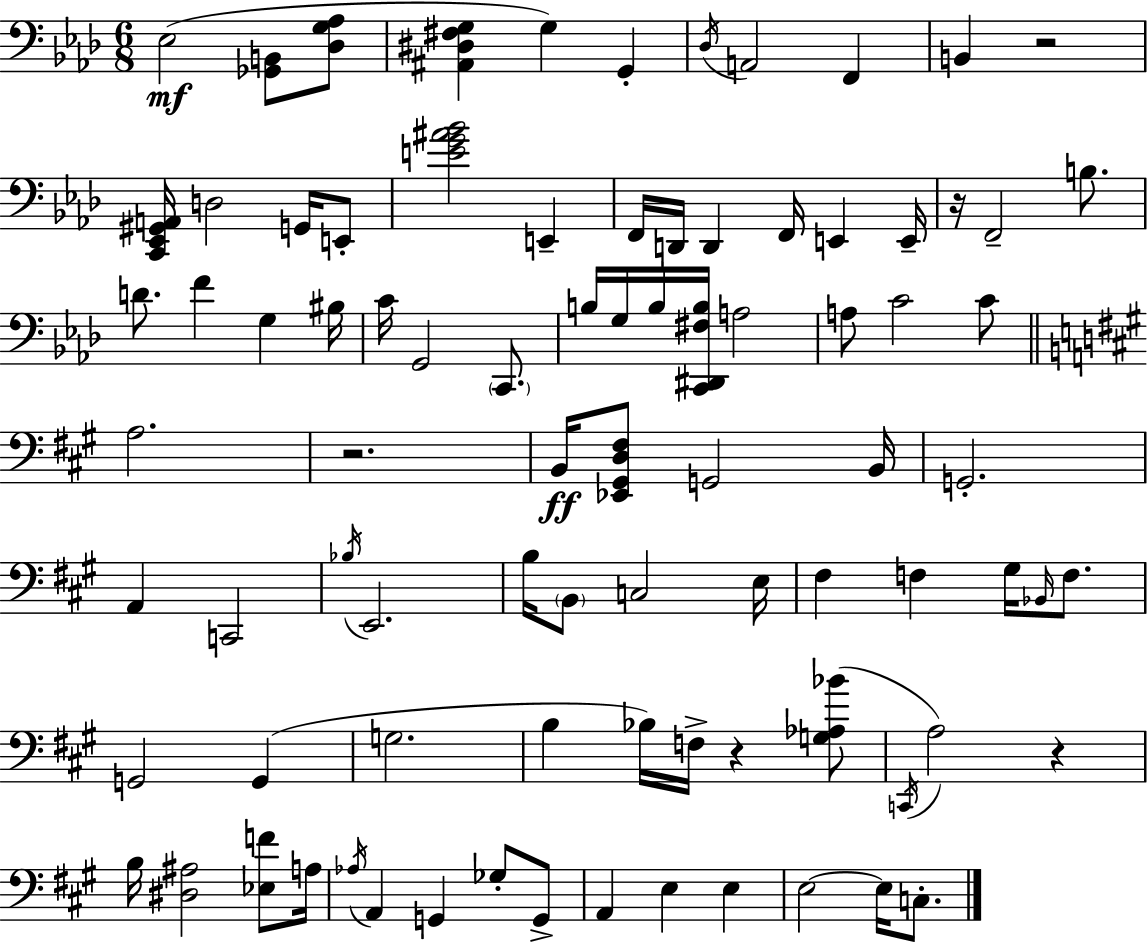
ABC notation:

X:1
T:
M:6/8
L:1/8
K:Ab clef=bass
(!mf!E,4 [_G,,=B,,] [D,=G,A,] | [^A,,^D,^F,G,]2 G,2) .G,,2 | {/D,/2} =A,,4 F,,2 | =B,,2 z4 |
[C,,E,,^G,,=A,,]/2 =D,4 =G,,/2 .=E,, | [=EG^AB]4 !tenuto!=E,,2 | F,,/2 =D,,/2 =D,,2 F,,/2 =E,,2 !tenuto!=E,,/2 | z/2 !tenuto!F,,4 =B,3/2 |
=D3/2 F2 G,2 ^B,/2 | C/2 G,,4 C,,3/2 | =B,/2 G,/2 =B,/2 [C,,^D,,^F,=B,]/2 =A,4 | =A, C4 C ||
K:A clef=bass
A,6 | z6 | !ff!B,,/2 [_E,,G,,D,F,] =G,,4 B,,/2 | .=G,,6 |
A,,2 =C,,4 | {/_B,/2} E,,6 | B,/2 B,, =C,4 E,/2 | F,2 =F,2 G,/2 {_B,,/2} =F,3/2 |
=G,,4 (=G,,2 | =G,6 | B,2 _B,/2) !accent!=F,/2 z2 ([=G,_A,_B] | {/=C,,/2} A,4) z2 |
B,/2 [^D,^A,]4 [_E,=F] =A,/2 | {/_A,/2} =A,,2 =G,,2 ._G, !accent!=G,, | A,,2 E,2 E,2 | E,4- E,/2 .=C,3/2 |]